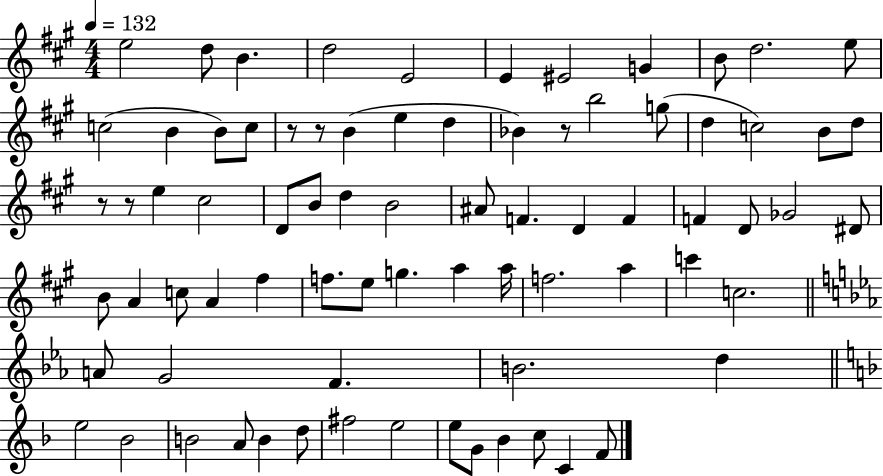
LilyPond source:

{
  \clef treble
  \numericTimeSignature
  \time 4/4
  \key a \major
  \tempo 4 = 132
  e''2 d''8 b'4. | d''2 e'2 | e'4 eis'2 g'4 | b'8 d''2. e''8 | \break c''2( b'4 b'8) c''8 | r8 r8 b'4( e''4 d''4 | bes'4) r8 b''2 g''8( | d''4 c''2) b'8 d''8 | \break r8 r8 e''4 cis''2 | d'8 b'8 d''4 b'2 | ais'8 f'4. d'4 f'4 | f'4 d'8 ges'2 dis'8 | \break b'8 a'4 c''8 a'4 fis''4 | f''8. e''8 g''4. a''4 a''16 | f''2. a''4 | c'''4 c''2. | \break \bar "||" \break \key ees \major a'8 g'2 f'4. | b'2. d''4 | \bar "||" \break \key d \minor e''2 bes'2 | b'2 a'8 b'4 d''8 | fis''2 e''2 | e''8 g'8 bes'4 c''8 c'4 f'8 | \break \bar "|."
}